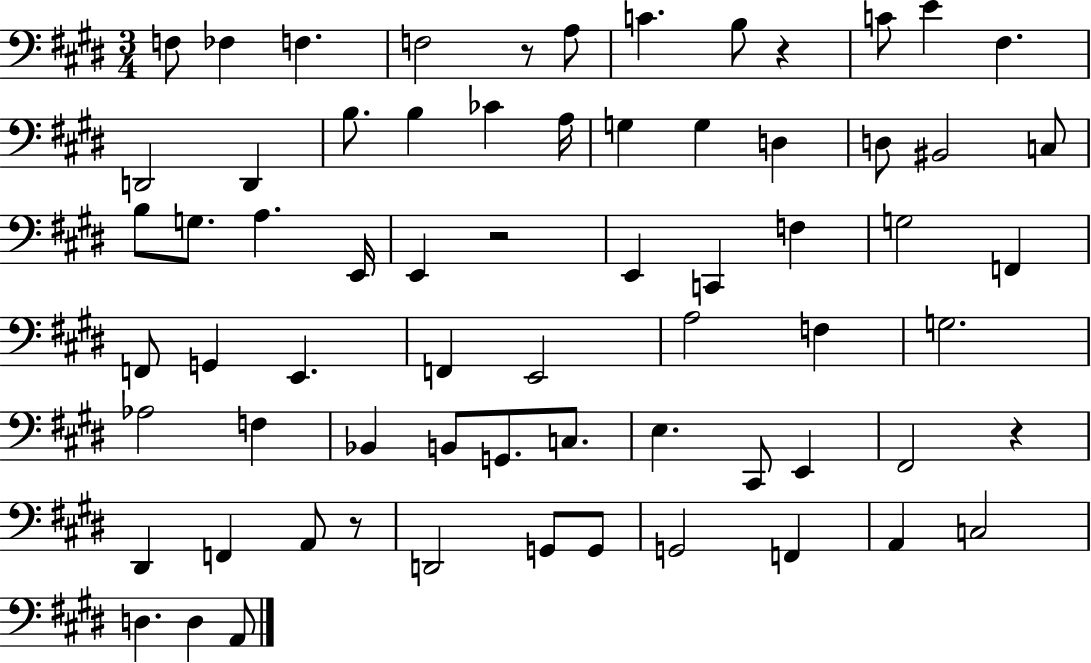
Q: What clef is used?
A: bass